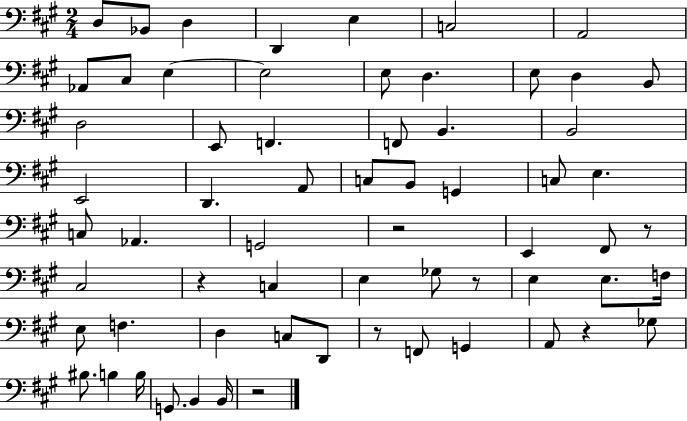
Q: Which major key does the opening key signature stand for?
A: A major